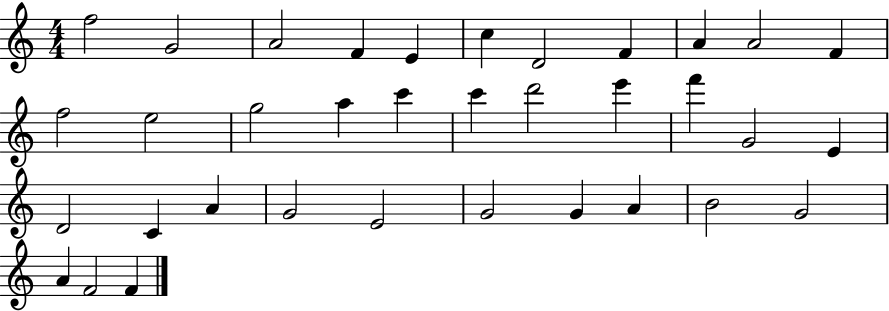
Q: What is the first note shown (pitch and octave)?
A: F5